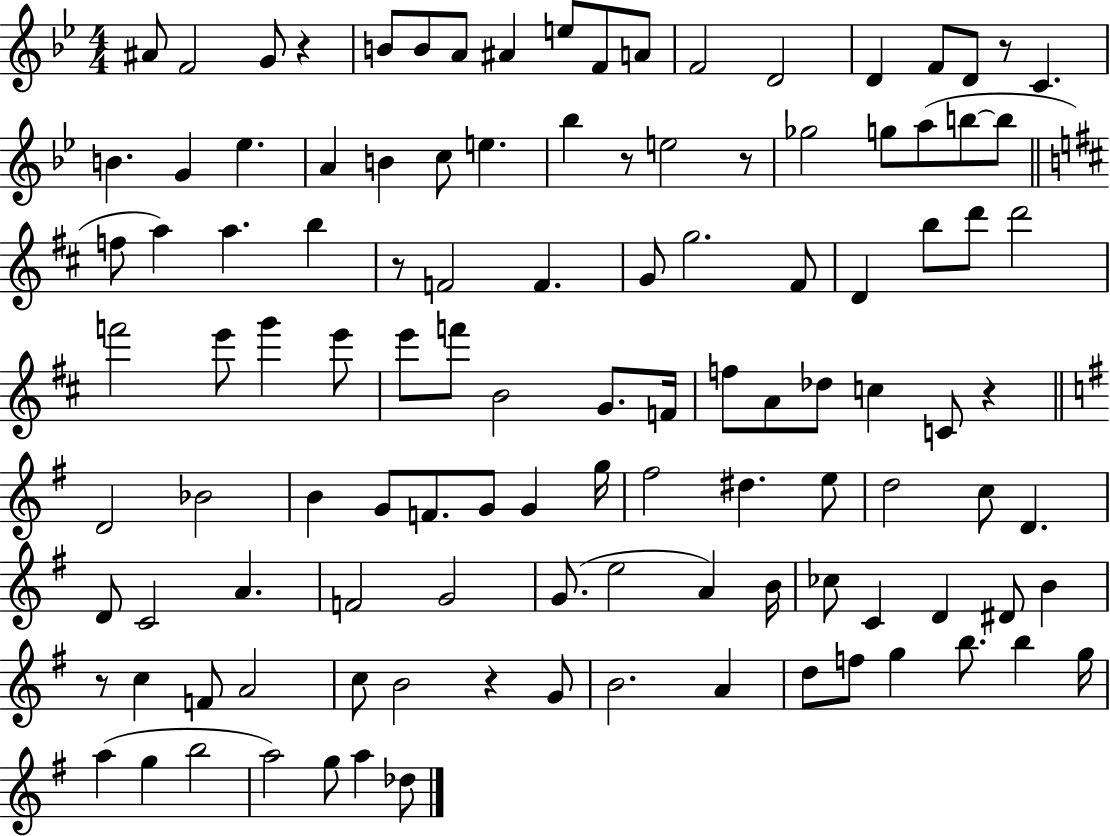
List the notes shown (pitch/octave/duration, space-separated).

A#4/e F4/h G4/e R/q B4/e B4/e A4/e A#4/q E5/e F4/e A4/e F4/h D4/h D4/q F4/e D4/e R/e C4/q. B4/q. G4/q Eb5/q. A4/q B4/q C5/e E5/q. Bb5/q R/e E5/h R/e Gb5/h G5/e A5/e B5/e B5/e F5/e A5/q A5/q. B5/q R/e F4/h F4/q. G4/e G5/h. F#4/e D4/q B5/e D6/e D6/h F6/h E6/e G6/q E6/e E6/e F6/e B4/h G4/e. F4/s F5/e A4/e Db5/e C5/q C4/e R/q D4/h Bb4/h B4/q G4/e F4/e. G4/e G4/q G5/s F#5/h D#5/q. E5/e D5/h C5/e D4/q. D4/e C4/h A4/q. F4/h G4/h G4/e. E5/h A4/q B4/s Cb5/e C4/q D4/q D#4/e B4/q R/e C5/q F4/e A4/h C5/e B4/h R/q G4/e B4/h. A4/q D5/e F5/e G5/q B5/e. B5/q G5/s A5/q G5/q B5/h A5/h G5/e A5/q Db5/e